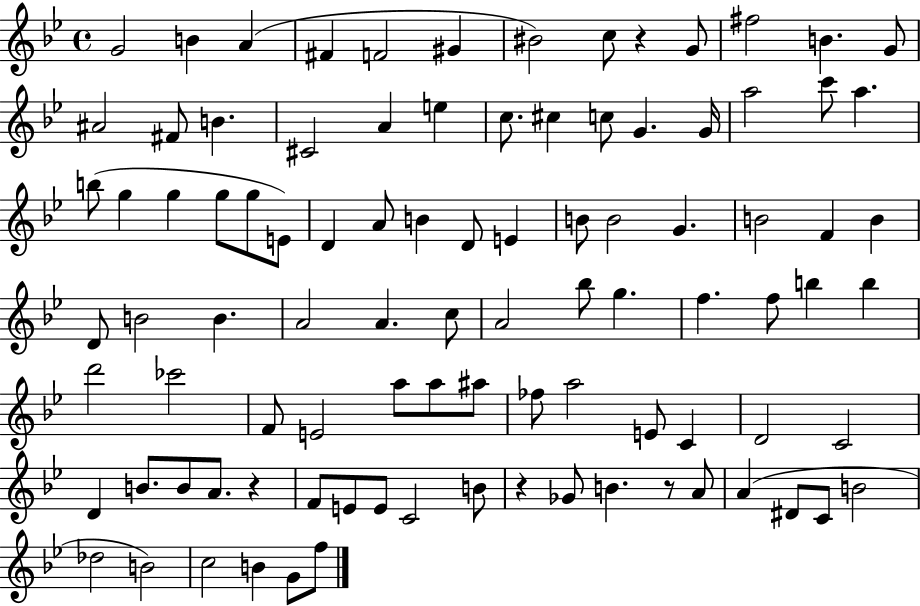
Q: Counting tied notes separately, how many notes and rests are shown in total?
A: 95